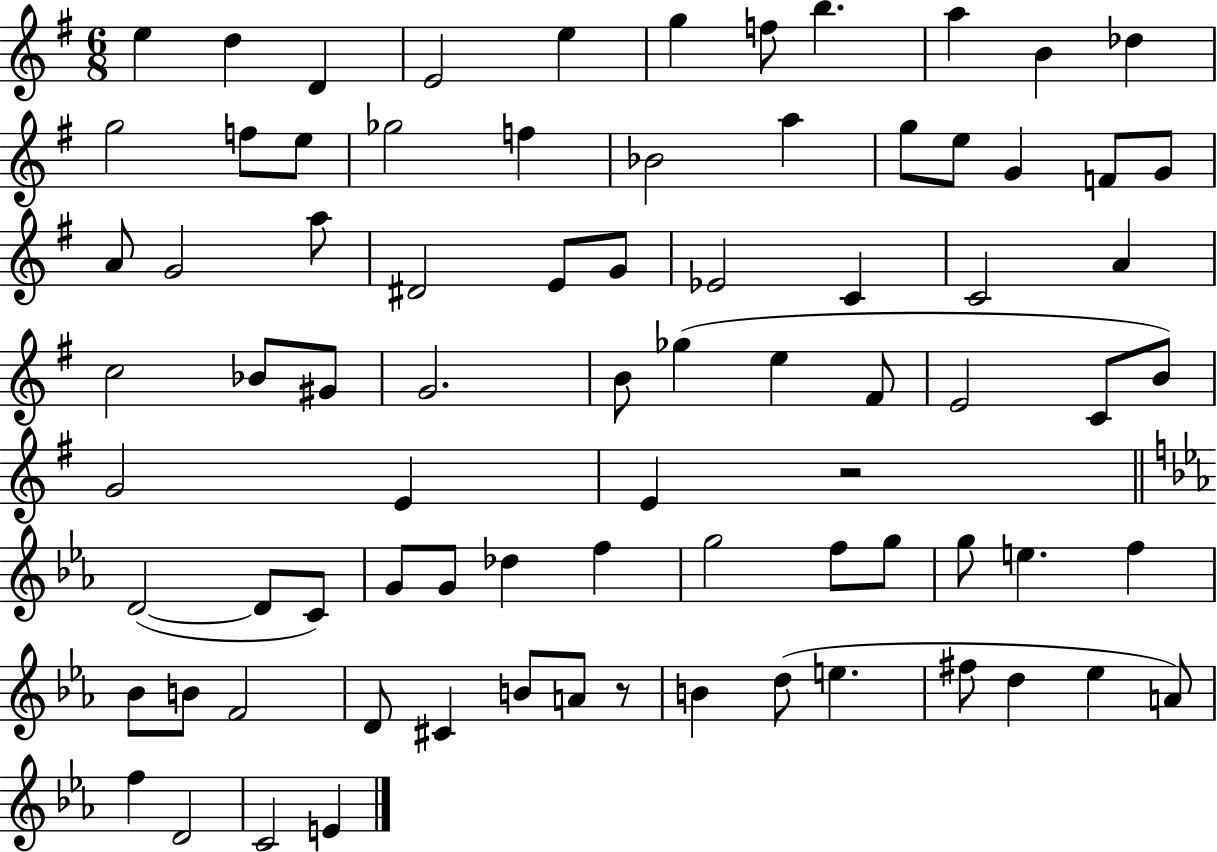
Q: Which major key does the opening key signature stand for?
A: G major